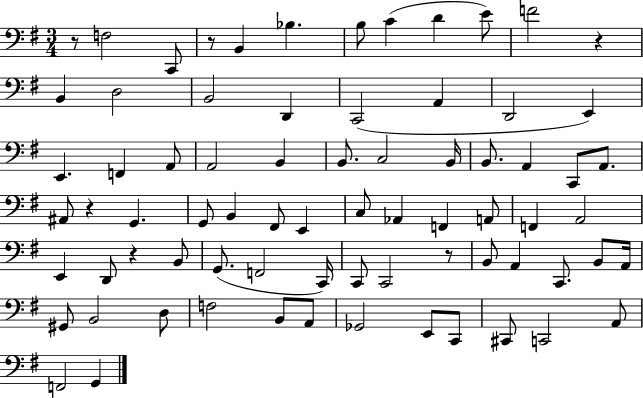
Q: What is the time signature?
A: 3/4